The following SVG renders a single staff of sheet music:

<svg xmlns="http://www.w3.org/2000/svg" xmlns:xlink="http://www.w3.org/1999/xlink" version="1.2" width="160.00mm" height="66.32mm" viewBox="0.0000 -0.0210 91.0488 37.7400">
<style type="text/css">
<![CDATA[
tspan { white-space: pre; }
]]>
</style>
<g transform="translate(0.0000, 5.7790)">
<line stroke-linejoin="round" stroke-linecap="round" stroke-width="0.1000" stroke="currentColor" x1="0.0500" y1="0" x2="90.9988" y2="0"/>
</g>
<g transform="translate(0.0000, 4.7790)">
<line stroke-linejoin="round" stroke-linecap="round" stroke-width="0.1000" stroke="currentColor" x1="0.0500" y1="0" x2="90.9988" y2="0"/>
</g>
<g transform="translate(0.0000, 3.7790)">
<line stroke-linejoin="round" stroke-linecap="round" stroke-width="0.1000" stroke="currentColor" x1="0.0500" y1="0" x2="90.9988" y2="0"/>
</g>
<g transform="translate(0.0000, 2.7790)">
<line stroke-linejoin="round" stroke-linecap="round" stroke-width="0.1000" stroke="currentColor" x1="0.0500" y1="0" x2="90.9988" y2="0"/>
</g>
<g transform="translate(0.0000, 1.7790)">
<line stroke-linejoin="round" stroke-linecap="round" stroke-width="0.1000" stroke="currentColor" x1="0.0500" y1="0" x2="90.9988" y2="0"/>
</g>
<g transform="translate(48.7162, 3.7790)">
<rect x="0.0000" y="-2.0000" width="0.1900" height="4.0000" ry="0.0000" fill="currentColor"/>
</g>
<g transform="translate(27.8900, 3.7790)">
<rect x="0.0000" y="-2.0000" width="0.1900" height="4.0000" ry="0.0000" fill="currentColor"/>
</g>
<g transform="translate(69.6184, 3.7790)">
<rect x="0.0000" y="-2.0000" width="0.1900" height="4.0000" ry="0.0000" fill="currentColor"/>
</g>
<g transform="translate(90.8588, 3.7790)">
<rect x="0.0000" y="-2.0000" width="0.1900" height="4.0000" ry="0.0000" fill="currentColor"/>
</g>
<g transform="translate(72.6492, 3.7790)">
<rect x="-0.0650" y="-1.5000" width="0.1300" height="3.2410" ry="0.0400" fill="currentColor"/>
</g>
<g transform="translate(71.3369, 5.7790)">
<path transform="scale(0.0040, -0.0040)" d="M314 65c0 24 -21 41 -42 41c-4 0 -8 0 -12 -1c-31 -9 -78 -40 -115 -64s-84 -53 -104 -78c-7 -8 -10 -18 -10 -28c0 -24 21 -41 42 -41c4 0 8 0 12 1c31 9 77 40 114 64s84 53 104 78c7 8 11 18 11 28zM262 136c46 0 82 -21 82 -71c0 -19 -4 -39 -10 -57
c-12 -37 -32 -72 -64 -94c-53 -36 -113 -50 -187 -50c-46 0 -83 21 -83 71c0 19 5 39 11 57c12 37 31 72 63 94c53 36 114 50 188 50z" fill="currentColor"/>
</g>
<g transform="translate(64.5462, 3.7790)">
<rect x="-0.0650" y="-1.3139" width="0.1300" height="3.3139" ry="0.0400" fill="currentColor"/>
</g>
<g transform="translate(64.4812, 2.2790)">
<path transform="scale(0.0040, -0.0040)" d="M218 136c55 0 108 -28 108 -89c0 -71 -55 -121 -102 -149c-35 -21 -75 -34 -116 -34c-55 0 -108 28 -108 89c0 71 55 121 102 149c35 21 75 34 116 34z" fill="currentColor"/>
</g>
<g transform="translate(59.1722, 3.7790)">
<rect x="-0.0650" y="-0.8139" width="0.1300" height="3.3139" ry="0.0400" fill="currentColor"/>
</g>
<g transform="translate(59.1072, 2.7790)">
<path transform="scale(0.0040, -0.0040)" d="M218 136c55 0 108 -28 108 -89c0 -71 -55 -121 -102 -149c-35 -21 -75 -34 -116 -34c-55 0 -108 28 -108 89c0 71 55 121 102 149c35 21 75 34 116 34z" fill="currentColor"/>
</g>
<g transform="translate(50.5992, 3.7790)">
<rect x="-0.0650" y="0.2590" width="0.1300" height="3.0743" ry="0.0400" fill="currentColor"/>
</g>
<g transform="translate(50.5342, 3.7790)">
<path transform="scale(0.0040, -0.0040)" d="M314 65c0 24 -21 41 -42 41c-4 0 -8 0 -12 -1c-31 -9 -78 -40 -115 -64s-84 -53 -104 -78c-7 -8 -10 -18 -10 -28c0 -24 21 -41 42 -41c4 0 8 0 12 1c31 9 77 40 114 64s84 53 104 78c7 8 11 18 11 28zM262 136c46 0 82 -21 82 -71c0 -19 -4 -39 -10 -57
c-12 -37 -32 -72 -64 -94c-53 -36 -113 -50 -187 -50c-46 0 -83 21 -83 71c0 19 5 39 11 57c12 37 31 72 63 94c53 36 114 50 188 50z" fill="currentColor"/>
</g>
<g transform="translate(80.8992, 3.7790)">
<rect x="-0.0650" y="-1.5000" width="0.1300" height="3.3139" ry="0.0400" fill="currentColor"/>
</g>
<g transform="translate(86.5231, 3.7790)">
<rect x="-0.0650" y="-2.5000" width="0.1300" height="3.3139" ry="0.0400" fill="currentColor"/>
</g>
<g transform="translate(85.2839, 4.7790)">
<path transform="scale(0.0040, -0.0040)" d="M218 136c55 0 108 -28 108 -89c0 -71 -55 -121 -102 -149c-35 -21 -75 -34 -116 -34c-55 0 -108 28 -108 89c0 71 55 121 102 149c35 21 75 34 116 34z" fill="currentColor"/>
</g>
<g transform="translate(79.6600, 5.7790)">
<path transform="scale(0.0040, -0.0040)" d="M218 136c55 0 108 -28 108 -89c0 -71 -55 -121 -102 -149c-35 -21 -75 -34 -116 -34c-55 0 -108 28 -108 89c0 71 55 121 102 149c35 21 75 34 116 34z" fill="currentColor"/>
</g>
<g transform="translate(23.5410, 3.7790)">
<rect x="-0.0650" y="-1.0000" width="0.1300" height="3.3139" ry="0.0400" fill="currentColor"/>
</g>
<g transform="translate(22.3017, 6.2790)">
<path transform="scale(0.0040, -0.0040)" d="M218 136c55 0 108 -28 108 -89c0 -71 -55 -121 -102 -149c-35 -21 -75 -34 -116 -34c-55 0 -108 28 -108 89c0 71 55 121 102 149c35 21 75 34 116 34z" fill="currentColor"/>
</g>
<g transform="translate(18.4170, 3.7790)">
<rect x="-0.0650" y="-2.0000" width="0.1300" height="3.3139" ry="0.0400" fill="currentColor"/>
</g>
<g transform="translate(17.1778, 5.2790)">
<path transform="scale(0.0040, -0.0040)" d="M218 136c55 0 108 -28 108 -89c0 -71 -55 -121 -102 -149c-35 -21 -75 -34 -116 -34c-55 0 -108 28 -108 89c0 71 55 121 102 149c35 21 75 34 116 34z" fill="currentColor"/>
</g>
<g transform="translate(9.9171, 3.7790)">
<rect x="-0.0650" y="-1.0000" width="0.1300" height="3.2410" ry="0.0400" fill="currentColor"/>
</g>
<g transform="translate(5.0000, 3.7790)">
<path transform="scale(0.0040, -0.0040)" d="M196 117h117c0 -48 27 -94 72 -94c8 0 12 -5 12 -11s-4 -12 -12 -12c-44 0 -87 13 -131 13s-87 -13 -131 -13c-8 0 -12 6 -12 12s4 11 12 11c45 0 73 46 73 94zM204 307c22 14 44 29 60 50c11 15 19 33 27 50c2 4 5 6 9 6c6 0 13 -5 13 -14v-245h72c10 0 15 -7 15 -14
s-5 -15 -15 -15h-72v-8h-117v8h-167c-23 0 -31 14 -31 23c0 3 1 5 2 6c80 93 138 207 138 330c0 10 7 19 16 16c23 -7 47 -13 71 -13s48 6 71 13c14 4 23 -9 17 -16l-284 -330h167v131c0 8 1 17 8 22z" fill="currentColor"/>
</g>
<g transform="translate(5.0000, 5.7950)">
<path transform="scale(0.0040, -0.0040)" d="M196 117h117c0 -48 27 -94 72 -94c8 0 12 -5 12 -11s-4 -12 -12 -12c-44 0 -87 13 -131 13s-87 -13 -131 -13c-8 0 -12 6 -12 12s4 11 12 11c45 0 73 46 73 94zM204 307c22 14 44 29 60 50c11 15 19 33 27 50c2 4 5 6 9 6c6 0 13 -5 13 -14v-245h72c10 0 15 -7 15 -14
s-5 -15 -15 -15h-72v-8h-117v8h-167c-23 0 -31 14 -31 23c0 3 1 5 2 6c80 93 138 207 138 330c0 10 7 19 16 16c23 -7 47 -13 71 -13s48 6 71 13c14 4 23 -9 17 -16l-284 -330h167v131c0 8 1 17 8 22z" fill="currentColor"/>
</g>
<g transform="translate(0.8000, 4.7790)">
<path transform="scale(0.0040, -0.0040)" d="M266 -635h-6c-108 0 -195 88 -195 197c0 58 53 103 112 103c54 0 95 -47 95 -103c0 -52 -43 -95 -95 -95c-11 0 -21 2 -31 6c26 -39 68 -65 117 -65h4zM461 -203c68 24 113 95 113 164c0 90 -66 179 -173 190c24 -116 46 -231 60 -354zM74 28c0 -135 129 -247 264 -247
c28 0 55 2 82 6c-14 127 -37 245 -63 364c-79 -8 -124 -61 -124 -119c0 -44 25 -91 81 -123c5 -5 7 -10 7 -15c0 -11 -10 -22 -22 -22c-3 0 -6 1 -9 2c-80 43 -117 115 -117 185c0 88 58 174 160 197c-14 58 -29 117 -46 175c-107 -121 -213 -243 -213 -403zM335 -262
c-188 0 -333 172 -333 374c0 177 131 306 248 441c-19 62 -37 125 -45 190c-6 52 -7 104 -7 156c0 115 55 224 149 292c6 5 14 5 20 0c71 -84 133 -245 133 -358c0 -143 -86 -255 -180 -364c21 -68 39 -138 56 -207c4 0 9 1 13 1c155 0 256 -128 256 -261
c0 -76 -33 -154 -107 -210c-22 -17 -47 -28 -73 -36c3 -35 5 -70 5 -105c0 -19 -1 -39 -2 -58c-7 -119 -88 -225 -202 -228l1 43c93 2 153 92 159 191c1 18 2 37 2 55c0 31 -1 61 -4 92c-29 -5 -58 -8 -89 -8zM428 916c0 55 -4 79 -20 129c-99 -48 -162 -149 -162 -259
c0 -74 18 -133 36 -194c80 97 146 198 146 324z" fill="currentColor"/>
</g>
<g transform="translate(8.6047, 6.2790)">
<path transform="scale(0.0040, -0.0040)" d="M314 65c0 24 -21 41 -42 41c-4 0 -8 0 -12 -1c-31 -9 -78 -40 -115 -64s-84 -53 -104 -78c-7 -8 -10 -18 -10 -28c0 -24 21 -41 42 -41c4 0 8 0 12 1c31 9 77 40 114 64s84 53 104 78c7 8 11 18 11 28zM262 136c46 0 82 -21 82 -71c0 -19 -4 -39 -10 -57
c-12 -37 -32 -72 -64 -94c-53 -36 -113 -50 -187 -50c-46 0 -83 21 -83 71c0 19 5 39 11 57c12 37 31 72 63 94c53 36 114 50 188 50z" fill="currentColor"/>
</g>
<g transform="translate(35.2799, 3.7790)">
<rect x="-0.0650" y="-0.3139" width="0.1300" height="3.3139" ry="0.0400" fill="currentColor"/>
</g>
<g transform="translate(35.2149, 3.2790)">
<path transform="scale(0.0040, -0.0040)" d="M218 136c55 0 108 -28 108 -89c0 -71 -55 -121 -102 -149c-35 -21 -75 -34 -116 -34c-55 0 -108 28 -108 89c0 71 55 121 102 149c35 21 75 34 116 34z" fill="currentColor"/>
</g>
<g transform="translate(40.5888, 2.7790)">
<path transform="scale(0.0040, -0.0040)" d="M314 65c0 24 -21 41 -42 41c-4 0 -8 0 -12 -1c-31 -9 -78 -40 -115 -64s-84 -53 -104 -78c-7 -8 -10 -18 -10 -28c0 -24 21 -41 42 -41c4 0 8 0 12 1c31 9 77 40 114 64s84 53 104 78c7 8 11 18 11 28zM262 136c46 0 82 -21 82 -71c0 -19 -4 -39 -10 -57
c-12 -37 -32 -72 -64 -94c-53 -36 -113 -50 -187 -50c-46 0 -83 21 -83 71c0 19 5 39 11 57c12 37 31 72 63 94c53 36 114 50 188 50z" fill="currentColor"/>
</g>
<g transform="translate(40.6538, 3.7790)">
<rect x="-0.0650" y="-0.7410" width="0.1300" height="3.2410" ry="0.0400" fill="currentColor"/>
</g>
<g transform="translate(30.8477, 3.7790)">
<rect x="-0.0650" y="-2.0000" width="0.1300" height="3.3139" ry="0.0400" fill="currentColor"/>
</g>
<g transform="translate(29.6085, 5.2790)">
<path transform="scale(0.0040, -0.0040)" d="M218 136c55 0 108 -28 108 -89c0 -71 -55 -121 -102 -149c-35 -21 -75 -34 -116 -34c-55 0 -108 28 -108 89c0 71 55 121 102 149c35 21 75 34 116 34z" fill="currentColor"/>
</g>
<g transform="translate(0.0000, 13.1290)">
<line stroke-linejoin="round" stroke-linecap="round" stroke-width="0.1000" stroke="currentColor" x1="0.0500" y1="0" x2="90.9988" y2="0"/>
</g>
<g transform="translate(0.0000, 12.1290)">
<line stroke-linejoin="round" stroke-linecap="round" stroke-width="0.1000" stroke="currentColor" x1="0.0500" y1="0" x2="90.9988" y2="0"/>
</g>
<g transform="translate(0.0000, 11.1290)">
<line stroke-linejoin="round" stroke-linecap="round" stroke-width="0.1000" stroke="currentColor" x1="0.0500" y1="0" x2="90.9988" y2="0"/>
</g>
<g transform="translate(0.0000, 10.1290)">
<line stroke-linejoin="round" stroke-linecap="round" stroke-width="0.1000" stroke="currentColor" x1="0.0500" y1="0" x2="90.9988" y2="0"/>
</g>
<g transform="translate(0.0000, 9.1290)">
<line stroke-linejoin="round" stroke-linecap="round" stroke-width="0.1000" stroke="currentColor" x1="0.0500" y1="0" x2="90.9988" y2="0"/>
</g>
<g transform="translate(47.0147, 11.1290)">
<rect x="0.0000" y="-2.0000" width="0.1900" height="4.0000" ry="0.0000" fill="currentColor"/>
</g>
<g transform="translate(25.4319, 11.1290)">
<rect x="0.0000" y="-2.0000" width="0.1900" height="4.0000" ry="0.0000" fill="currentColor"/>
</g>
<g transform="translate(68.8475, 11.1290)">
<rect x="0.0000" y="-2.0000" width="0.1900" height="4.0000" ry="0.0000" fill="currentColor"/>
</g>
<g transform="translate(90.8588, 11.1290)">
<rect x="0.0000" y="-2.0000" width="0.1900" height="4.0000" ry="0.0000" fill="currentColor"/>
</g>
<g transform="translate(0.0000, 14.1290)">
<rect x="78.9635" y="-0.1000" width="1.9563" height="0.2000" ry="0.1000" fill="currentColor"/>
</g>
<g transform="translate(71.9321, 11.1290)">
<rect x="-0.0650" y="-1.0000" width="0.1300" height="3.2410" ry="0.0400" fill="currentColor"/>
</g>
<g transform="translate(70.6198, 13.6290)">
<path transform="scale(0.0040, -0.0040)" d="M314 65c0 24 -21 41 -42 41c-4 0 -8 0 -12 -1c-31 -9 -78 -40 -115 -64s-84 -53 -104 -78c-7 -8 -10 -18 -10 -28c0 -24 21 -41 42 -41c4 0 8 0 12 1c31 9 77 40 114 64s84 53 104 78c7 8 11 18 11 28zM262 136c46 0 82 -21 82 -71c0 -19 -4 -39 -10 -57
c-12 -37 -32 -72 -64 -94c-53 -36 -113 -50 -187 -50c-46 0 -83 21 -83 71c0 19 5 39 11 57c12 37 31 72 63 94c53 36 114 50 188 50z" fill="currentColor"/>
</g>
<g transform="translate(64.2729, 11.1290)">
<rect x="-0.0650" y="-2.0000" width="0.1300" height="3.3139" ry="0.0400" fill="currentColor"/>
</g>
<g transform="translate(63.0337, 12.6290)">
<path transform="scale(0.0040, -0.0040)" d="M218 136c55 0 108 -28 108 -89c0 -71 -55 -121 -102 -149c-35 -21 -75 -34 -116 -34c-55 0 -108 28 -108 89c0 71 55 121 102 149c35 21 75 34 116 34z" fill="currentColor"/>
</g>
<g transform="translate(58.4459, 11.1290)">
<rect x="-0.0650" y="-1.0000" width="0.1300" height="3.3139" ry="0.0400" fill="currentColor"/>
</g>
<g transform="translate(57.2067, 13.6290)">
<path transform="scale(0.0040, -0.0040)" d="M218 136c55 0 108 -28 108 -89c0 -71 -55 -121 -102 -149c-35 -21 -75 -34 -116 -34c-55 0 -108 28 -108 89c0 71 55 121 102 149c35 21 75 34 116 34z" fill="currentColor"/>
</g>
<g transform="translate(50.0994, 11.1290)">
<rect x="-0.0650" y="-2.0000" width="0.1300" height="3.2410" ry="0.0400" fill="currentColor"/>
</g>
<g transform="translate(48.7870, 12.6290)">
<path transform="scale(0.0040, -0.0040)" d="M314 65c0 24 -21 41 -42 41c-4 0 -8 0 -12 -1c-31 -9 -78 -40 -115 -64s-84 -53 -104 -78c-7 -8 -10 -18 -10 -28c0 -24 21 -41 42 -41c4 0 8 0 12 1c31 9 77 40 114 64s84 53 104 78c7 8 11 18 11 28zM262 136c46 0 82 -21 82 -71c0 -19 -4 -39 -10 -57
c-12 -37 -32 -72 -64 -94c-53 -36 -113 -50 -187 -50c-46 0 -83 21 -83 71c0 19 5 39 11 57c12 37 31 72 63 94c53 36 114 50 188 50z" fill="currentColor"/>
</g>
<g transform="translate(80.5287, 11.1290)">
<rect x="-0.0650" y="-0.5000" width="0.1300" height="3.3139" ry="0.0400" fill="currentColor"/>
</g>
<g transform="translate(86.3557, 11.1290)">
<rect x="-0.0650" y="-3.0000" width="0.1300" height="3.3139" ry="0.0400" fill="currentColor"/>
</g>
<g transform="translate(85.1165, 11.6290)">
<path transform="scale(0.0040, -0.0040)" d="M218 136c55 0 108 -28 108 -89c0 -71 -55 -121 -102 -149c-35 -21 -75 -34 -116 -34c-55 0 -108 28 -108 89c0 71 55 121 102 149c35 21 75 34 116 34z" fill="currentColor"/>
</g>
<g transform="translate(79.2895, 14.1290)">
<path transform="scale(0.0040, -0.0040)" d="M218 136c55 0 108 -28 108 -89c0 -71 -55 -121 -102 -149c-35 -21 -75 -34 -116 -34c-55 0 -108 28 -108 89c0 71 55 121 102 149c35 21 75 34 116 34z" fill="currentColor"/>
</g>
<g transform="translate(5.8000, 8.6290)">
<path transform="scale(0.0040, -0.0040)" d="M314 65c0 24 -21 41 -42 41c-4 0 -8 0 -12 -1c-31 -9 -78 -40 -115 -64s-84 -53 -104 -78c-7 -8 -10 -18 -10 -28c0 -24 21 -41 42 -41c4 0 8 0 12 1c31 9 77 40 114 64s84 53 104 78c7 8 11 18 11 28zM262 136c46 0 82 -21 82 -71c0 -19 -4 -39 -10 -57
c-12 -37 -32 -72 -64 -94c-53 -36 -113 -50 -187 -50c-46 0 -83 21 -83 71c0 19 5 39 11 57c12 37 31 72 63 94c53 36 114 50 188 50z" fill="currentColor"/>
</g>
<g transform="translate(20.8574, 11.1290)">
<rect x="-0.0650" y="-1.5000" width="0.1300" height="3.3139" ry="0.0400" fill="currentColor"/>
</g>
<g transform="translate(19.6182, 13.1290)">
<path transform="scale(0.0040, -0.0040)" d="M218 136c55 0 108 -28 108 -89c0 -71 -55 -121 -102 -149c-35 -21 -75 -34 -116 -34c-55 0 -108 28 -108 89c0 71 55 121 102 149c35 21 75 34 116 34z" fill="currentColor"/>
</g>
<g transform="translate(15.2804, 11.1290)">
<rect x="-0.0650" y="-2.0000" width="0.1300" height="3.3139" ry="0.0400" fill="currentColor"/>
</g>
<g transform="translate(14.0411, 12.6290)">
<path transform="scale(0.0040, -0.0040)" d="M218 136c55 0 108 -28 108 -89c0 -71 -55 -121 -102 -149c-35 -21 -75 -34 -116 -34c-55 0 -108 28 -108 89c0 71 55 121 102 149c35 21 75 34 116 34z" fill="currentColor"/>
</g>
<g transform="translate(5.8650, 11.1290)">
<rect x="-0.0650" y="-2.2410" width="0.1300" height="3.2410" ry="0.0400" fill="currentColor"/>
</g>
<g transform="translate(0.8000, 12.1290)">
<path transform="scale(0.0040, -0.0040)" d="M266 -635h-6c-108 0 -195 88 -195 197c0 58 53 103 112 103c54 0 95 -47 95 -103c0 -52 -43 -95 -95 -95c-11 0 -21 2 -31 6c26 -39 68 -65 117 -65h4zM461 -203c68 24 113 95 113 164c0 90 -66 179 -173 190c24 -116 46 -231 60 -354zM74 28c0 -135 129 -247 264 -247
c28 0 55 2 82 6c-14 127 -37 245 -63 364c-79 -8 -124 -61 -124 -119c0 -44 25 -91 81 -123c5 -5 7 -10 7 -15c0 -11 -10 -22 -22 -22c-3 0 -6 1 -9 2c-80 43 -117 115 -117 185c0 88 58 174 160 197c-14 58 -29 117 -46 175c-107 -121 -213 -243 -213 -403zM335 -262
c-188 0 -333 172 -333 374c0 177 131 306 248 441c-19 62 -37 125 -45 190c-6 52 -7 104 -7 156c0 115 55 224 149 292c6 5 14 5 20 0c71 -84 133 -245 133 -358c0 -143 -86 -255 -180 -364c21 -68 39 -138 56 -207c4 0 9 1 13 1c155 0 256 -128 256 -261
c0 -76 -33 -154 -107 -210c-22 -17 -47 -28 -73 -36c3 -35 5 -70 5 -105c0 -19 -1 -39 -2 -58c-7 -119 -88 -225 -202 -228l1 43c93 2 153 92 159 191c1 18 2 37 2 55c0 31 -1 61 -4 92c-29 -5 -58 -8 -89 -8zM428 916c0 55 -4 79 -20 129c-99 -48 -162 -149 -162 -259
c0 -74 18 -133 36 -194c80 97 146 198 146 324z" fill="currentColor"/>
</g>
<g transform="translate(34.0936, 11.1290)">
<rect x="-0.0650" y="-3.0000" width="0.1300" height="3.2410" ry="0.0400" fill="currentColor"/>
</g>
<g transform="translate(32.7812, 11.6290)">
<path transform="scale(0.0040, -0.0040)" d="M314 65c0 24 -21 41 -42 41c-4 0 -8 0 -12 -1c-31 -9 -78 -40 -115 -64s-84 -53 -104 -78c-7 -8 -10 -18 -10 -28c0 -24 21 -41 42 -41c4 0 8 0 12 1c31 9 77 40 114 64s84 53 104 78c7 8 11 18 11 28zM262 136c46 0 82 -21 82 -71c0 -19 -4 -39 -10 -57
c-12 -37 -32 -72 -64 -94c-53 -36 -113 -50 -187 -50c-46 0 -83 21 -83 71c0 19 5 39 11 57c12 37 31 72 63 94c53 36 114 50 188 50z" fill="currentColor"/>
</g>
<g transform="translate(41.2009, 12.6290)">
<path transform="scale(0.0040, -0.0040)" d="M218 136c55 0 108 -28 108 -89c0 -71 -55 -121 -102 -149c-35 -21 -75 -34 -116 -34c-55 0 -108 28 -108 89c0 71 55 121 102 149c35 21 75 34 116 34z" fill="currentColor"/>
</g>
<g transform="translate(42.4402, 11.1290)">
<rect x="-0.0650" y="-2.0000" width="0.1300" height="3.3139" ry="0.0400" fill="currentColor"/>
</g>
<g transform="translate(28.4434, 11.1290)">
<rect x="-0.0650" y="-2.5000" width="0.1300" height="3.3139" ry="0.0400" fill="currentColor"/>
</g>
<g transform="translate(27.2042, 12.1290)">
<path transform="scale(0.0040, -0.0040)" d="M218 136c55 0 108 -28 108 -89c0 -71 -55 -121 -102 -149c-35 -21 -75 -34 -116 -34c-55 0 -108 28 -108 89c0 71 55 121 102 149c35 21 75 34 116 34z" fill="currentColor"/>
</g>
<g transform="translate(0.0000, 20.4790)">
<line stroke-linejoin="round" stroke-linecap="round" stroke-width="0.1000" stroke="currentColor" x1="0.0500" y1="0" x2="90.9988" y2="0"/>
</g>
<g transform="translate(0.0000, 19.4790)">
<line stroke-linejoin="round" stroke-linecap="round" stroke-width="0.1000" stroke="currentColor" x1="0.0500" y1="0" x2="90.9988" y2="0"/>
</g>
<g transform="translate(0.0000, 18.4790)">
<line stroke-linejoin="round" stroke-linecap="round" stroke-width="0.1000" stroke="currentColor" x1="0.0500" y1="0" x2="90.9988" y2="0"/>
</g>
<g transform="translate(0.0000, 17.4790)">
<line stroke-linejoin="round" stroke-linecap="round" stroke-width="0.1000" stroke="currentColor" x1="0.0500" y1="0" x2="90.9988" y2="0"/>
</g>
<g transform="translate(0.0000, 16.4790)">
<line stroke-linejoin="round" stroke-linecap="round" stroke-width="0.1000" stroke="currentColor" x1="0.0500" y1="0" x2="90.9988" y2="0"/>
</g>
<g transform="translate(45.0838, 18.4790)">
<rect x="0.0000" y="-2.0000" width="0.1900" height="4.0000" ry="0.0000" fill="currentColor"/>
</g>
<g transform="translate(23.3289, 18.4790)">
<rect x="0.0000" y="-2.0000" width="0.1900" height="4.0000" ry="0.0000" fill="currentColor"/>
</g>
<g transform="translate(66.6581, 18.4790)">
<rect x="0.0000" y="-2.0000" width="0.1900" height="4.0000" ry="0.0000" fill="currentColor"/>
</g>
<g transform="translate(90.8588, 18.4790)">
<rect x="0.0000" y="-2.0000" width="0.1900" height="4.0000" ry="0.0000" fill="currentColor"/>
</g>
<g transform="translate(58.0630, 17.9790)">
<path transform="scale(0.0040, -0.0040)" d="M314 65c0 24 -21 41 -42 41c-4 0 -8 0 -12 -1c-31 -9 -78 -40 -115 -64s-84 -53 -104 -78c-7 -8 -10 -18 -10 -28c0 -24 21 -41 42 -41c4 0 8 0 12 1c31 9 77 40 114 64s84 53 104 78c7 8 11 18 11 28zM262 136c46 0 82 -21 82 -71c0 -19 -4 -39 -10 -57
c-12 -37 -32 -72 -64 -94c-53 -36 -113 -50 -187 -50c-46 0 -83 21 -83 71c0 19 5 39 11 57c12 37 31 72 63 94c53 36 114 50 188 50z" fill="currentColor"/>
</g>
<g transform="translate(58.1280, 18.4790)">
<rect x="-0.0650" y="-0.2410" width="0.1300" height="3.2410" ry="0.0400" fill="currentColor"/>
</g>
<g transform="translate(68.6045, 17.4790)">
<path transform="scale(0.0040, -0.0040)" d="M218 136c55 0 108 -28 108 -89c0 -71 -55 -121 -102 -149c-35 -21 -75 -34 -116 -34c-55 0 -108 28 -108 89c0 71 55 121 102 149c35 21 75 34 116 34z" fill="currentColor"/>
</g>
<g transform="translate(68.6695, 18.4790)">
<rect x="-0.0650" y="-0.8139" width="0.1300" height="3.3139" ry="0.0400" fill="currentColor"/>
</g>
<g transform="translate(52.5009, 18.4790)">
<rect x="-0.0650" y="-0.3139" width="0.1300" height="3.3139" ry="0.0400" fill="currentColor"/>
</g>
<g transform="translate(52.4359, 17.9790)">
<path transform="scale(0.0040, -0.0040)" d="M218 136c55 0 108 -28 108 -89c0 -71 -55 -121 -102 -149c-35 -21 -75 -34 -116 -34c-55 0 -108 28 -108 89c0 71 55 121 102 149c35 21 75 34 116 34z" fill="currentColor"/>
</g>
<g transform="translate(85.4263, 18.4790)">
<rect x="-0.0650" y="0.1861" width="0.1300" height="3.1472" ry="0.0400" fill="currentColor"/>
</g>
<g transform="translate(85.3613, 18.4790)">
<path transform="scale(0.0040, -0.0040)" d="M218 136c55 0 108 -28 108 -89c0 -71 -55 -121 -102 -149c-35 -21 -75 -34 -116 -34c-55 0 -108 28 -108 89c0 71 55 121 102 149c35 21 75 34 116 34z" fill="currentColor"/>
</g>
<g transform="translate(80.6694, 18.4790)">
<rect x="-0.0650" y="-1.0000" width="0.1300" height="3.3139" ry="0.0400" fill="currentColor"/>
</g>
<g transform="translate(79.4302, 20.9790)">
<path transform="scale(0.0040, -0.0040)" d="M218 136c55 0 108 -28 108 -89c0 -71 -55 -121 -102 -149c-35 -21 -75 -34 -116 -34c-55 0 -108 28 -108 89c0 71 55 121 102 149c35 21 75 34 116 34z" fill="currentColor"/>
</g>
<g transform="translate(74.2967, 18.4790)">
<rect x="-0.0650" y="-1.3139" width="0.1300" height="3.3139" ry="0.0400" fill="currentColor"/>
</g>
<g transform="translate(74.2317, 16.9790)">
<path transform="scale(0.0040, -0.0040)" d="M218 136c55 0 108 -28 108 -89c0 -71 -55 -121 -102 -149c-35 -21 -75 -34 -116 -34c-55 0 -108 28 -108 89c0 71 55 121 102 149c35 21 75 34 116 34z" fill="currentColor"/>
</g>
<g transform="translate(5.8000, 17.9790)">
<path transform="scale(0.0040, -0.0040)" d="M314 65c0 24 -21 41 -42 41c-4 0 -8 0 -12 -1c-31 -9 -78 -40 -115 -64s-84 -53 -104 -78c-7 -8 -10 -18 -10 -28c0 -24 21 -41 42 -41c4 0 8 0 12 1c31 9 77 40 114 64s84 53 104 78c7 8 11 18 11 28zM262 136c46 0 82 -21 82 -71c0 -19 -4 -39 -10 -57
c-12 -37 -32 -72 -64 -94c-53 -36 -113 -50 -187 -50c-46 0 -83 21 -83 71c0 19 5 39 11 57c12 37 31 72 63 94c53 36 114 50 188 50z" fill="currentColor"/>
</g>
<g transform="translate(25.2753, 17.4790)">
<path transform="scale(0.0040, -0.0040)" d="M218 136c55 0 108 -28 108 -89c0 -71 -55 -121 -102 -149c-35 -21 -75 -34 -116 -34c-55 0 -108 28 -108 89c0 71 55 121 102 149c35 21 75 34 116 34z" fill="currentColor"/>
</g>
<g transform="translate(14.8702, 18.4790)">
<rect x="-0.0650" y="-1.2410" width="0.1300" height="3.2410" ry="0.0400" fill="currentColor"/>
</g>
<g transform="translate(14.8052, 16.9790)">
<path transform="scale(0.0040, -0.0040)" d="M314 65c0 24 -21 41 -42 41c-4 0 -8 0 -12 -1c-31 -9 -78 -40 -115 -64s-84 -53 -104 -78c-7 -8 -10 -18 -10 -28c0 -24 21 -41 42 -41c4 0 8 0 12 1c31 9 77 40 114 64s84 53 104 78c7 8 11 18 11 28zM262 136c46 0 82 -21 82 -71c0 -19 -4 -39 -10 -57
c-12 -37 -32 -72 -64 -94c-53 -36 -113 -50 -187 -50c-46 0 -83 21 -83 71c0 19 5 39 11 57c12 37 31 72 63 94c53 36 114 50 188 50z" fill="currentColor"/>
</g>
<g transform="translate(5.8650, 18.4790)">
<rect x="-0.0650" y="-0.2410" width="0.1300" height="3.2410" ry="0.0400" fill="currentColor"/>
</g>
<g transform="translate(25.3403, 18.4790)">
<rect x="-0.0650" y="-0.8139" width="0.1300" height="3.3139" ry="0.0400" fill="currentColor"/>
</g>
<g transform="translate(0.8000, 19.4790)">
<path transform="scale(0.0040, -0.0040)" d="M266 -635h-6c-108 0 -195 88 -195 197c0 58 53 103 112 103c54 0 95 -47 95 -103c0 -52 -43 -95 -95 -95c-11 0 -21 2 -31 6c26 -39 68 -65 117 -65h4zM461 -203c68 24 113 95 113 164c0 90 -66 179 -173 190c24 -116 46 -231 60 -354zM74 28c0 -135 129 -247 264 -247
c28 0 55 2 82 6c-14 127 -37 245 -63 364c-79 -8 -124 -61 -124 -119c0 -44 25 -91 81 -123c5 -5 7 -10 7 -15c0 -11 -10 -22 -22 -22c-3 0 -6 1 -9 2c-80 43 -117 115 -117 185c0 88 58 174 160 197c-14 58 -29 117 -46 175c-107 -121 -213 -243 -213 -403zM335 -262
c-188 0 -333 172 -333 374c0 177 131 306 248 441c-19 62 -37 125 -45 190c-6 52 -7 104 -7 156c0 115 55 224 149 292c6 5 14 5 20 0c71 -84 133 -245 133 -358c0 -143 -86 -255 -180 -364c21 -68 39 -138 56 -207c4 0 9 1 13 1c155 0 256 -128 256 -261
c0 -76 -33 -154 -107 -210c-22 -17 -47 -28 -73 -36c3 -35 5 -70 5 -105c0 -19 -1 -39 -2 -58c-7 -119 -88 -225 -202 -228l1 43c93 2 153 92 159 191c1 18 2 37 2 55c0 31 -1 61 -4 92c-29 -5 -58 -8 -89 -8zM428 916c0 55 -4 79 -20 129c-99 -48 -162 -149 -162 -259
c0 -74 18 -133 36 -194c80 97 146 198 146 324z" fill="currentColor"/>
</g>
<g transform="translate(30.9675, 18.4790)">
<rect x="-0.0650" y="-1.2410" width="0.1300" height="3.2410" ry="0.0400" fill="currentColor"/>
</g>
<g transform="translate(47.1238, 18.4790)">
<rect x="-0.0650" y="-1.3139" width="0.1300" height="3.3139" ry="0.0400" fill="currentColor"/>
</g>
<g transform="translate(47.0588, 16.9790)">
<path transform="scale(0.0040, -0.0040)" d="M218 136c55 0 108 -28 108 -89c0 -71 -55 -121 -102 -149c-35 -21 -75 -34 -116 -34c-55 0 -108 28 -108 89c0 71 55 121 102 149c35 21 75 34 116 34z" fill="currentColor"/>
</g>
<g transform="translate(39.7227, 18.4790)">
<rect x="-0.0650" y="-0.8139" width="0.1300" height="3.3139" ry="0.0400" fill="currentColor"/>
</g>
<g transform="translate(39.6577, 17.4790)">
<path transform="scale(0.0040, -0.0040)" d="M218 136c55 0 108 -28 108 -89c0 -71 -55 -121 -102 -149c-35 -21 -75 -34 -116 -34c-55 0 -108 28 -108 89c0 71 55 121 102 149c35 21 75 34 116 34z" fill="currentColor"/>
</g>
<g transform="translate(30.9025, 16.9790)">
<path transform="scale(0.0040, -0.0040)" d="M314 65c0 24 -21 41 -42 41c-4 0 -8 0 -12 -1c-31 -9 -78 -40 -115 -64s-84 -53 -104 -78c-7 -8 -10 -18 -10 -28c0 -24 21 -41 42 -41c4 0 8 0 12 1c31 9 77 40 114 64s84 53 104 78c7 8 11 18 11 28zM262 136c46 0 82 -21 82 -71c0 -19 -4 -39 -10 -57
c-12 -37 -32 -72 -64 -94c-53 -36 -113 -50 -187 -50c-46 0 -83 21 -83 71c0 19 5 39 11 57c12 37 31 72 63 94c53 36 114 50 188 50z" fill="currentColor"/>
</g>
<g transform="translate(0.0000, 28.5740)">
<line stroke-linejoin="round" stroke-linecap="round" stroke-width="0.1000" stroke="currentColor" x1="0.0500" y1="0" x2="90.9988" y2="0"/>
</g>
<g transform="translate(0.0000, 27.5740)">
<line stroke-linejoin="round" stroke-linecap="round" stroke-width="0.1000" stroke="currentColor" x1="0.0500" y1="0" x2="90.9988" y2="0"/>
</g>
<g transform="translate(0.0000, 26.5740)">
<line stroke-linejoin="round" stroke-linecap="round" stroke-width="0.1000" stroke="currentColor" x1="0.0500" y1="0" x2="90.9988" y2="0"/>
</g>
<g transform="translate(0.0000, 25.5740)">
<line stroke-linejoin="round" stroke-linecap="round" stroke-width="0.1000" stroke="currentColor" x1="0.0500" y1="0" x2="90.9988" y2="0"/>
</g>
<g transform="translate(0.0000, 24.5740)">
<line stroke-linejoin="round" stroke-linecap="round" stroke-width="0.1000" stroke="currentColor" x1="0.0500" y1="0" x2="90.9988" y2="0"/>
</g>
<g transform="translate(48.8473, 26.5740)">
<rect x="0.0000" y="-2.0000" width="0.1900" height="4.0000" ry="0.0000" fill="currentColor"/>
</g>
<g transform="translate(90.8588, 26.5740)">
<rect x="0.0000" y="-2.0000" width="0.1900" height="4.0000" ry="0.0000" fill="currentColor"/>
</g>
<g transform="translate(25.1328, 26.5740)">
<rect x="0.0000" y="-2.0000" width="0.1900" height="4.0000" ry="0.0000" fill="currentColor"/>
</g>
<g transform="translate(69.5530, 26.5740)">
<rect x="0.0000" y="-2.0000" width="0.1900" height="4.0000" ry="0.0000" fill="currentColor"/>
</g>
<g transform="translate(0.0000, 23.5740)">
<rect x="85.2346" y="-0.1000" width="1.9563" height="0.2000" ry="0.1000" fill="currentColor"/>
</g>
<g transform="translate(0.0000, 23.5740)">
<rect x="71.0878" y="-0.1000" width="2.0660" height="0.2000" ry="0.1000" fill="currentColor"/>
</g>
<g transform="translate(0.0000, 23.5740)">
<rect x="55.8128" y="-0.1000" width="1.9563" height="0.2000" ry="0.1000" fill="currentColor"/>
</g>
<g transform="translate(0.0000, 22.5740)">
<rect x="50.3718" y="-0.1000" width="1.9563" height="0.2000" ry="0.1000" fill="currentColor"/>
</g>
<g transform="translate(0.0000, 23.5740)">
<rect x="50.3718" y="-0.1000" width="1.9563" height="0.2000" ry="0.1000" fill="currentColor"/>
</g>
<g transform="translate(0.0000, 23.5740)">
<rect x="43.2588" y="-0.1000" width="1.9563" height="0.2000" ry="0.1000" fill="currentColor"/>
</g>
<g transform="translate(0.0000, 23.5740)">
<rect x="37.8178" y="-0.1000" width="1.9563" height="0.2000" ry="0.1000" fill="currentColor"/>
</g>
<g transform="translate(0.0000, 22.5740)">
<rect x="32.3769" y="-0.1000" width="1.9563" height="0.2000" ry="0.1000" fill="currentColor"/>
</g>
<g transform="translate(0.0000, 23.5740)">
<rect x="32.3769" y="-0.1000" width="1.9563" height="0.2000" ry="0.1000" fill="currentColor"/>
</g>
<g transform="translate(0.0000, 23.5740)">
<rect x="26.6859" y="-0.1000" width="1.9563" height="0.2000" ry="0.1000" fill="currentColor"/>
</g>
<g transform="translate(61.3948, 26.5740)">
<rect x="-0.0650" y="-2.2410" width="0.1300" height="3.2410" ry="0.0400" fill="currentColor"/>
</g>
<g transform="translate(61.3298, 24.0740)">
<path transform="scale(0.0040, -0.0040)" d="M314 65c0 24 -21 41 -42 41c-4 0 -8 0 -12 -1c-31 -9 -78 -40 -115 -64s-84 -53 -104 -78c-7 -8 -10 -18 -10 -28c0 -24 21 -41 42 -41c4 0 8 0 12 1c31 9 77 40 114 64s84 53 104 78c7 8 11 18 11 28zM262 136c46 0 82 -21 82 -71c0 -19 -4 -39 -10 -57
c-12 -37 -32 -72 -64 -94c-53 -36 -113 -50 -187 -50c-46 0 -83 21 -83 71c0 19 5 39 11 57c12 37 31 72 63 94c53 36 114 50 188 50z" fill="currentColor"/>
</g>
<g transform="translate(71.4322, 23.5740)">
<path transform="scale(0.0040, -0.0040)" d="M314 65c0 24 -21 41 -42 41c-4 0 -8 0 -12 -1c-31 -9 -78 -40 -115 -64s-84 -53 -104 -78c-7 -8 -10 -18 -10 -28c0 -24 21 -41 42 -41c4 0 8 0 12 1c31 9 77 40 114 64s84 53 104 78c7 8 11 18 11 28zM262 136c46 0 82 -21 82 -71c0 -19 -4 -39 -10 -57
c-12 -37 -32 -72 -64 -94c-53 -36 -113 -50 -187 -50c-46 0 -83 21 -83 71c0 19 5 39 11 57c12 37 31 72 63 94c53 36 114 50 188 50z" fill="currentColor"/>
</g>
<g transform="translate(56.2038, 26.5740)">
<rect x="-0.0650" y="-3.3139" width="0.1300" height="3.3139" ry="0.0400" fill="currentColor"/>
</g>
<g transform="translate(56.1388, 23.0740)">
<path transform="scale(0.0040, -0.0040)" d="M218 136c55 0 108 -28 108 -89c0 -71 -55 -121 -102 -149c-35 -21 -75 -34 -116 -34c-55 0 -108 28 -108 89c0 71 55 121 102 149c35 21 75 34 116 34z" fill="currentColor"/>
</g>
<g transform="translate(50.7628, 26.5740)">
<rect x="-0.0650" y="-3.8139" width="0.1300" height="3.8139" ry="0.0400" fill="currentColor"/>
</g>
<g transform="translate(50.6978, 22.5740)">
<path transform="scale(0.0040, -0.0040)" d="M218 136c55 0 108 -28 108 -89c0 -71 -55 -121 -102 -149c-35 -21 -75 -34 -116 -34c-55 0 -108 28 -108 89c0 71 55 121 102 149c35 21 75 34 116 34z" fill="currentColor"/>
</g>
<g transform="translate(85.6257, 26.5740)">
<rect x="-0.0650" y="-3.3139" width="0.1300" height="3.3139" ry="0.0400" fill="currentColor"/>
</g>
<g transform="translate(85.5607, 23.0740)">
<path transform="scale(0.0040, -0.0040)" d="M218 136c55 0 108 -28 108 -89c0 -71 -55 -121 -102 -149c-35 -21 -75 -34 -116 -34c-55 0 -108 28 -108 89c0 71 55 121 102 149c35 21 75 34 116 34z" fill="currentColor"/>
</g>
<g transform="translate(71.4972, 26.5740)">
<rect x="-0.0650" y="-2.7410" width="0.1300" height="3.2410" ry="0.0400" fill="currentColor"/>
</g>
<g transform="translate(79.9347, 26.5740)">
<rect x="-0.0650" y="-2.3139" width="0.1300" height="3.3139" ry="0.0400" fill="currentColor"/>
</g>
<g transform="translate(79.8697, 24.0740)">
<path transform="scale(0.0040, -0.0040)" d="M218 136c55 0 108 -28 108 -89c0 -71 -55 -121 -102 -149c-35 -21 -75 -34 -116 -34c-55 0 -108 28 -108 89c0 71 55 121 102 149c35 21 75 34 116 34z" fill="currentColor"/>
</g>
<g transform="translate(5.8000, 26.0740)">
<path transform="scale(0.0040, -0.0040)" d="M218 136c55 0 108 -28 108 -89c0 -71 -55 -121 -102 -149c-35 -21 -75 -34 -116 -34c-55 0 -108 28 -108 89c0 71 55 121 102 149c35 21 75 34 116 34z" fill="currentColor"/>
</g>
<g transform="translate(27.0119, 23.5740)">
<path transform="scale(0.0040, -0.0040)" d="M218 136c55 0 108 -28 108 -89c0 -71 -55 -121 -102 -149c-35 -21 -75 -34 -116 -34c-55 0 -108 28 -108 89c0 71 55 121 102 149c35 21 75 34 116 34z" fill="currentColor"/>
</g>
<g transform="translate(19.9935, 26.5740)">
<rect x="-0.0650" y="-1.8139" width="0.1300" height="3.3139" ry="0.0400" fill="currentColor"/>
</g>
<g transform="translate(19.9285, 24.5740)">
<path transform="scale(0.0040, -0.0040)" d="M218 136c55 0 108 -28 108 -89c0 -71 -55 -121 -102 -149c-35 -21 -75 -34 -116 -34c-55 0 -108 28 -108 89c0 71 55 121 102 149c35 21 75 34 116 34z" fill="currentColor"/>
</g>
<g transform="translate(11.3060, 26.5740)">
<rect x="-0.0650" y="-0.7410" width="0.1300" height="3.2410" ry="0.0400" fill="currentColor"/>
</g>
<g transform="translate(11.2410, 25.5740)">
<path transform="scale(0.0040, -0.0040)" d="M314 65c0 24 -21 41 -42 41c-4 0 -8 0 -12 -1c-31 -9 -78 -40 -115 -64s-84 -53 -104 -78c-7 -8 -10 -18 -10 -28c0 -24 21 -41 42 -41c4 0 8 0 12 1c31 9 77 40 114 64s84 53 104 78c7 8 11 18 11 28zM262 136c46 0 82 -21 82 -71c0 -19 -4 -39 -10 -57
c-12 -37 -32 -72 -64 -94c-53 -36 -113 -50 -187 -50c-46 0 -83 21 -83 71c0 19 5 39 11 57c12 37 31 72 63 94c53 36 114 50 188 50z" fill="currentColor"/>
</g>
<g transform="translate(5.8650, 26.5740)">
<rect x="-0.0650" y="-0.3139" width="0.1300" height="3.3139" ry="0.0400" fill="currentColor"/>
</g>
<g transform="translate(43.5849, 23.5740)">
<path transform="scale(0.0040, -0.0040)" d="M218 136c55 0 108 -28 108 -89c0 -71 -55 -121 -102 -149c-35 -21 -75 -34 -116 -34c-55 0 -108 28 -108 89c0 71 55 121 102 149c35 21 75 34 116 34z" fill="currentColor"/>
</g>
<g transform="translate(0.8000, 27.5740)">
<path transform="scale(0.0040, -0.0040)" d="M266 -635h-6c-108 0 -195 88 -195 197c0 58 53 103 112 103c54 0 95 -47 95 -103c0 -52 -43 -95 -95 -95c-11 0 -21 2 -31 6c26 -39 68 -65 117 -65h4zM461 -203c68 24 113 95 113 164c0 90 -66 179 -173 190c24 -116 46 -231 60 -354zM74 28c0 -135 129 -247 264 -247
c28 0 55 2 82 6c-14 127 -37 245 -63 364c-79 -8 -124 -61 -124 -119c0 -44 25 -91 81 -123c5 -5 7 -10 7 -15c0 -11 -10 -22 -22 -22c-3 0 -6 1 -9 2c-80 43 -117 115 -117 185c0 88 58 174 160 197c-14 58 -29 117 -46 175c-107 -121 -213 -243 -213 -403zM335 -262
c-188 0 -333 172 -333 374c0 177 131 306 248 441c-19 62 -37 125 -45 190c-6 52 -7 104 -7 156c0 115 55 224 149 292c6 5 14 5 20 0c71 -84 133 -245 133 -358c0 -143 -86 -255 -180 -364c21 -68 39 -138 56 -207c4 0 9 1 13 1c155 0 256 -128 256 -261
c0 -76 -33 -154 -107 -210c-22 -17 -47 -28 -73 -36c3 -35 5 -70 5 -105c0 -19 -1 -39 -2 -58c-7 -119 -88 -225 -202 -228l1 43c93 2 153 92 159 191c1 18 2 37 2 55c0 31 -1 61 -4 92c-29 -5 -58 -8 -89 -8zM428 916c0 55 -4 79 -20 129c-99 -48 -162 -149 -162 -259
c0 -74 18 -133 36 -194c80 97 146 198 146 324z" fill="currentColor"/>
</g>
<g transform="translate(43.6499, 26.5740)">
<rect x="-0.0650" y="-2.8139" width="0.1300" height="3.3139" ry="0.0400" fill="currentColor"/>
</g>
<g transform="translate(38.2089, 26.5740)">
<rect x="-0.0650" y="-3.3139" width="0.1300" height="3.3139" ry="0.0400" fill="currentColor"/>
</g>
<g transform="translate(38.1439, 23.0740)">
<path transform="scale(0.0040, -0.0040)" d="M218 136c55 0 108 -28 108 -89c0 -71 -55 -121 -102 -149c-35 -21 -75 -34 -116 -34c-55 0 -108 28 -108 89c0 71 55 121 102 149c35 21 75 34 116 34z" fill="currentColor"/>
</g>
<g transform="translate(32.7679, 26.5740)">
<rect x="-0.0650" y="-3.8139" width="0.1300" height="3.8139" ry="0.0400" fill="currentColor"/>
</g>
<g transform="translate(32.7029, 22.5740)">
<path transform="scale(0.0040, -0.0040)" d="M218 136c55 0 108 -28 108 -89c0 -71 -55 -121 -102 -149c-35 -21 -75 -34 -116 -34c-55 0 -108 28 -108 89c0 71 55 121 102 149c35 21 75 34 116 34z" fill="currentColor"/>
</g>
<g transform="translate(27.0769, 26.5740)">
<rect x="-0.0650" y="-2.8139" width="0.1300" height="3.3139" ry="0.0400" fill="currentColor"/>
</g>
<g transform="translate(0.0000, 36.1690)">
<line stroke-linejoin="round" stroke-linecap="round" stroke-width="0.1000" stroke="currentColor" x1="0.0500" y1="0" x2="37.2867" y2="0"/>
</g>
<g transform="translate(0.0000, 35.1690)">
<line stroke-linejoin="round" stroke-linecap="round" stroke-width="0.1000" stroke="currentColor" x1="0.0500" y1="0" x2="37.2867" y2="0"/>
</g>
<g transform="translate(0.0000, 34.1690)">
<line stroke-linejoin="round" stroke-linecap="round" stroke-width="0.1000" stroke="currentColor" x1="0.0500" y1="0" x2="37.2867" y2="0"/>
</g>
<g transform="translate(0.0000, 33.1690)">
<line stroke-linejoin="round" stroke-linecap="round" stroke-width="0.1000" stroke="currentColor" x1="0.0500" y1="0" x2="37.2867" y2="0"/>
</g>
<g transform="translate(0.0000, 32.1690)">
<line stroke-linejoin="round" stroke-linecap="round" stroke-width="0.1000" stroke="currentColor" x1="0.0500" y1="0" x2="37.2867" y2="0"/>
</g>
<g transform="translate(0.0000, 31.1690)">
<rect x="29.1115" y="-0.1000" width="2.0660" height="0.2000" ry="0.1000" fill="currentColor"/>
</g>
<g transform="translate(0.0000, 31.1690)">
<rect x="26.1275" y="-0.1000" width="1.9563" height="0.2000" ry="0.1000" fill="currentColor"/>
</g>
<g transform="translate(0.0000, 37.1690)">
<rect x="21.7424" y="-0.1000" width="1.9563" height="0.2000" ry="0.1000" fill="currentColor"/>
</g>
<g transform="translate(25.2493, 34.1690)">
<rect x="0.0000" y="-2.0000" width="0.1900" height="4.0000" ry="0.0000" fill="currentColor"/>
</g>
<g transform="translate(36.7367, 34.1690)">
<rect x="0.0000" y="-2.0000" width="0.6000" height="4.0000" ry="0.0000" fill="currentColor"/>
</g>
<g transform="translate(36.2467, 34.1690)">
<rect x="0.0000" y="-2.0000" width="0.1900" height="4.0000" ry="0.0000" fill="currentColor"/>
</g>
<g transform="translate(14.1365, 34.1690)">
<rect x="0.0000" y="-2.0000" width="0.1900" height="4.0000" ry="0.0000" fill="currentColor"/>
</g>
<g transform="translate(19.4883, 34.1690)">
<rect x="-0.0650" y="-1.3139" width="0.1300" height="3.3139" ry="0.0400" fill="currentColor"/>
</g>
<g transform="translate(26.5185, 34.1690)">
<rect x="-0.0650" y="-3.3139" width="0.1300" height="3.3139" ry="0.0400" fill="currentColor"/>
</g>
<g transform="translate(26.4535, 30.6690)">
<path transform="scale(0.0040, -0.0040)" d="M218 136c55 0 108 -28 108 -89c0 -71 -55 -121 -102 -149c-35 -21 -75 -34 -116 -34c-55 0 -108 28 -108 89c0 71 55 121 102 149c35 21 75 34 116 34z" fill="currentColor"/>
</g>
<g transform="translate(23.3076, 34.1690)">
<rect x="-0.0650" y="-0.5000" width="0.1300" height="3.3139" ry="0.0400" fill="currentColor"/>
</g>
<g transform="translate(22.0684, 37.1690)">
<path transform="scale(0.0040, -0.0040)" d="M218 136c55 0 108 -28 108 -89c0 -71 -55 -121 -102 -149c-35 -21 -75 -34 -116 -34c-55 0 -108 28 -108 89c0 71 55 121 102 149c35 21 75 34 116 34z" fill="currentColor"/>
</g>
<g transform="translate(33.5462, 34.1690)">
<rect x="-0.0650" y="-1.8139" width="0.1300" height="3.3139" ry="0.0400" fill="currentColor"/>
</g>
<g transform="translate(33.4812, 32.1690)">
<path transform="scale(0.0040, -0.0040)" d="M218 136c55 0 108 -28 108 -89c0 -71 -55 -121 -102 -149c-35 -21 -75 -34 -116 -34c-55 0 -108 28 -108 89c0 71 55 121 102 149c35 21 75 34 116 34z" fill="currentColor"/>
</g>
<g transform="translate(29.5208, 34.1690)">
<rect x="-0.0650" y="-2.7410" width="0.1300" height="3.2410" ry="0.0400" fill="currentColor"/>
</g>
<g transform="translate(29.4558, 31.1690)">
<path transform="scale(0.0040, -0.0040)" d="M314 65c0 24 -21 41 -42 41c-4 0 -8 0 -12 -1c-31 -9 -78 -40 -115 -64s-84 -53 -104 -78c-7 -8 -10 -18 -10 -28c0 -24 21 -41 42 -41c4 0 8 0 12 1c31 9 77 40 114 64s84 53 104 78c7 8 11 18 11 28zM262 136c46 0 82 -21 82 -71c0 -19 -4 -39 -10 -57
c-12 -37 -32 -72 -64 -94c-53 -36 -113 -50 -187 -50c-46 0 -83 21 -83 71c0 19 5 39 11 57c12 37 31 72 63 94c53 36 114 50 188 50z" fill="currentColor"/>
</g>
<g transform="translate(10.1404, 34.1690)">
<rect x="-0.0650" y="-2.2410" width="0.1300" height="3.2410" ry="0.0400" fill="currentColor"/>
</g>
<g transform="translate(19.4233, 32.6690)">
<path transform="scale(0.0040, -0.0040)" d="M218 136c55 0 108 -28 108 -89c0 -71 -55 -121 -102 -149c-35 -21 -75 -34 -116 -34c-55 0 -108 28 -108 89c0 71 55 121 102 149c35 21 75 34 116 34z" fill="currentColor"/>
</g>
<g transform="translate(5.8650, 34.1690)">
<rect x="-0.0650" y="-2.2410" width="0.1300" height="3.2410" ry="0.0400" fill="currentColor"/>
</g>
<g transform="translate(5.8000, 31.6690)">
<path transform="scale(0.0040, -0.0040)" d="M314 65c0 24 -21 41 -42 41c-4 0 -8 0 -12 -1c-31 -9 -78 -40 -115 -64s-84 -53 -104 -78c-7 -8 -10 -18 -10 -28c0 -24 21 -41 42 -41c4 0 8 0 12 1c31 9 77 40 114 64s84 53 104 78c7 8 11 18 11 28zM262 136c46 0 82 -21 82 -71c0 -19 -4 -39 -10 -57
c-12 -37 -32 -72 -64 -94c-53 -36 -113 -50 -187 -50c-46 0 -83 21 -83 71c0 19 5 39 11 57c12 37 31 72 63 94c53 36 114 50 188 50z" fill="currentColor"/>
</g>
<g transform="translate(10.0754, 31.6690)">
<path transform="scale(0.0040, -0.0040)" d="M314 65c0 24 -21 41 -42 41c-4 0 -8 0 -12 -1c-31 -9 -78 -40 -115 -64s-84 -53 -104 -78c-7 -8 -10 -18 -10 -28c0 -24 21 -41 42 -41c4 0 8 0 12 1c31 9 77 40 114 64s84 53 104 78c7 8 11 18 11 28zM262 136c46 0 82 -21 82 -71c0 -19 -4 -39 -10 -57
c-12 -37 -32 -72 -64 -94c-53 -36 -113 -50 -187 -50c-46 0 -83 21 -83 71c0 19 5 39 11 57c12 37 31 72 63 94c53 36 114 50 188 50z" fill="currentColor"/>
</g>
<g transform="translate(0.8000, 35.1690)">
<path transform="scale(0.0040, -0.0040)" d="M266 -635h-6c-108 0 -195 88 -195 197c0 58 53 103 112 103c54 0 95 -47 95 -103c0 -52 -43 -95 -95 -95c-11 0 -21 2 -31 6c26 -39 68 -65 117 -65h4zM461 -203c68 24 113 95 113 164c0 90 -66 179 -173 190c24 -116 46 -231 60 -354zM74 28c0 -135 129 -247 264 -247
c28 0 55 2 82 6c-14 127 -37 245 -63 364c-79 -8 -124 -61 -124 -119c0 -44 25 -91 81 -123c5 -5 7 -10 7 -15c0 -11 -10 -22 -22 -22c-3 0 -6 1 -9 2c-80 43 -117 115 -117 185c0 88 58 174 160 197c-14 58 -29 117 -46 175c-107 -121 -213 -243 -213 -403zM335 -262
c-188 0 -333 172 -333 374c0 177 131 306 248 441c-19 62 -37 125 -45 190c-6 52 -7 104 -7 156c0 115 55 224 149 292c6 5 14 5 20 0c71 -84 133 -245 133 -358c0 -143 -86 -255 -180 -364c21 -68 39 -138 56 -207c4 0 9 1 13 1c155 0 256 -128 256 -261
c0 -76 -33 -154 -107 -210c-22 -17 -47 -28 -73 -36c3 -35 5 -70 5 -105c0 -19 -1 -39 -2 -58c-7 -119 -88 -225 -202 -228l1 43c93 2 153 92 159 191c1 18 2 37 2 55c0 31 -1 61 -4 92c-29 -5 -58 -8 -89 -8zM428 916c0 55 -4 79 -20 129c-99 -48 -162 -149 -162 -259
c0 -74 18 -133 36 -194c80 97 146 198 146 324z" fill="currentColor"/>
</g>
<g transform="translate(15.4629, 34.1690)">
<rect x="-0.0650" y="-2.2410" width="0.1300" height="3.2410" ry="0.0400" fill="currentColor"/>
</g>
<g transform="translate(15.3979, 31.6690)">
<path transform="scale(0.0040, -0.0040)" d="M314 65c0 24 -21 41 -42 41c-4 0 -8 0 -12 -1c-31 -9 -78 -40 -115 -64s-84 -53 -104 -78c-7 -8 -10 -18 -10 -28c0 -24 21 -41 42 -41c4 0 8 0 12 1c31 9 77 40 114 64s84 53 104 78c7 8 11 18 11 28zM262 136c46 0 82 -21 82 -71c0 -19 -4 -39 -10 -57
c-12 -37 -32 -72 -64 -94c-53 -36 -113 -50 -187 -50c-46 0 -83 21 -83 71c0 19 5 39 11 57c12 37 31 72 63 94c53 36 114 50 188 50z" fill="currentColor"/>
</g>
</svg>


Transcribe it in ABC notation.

X:1
T:
M:4/4
L:1/8
K:C
D4 F2 D2 | F2 c2 d4 | B4 d2 e2 | E4 E2 G2 |
g4 F2 E2 | G2 A4 F2 | F4 D2 F2 | D4 C2 A2 |
c4 e4 | d2 e4 d2 | e2 c2 c4 | d2 e2 D2 B2 |
c2 d4 f2 | a2 c'2 b2 a2 | c'2 b2 g4 | a4 g2 b2 |
g4 g4 | g4 e2 C2 | b2 a4 f2 |]